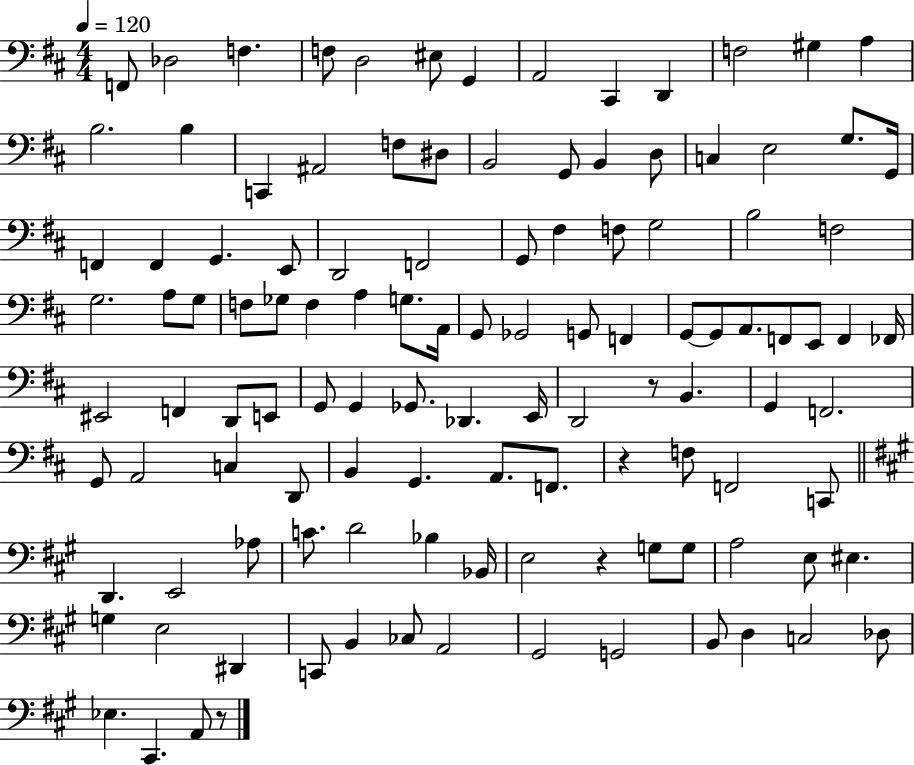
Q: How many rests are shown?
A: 4